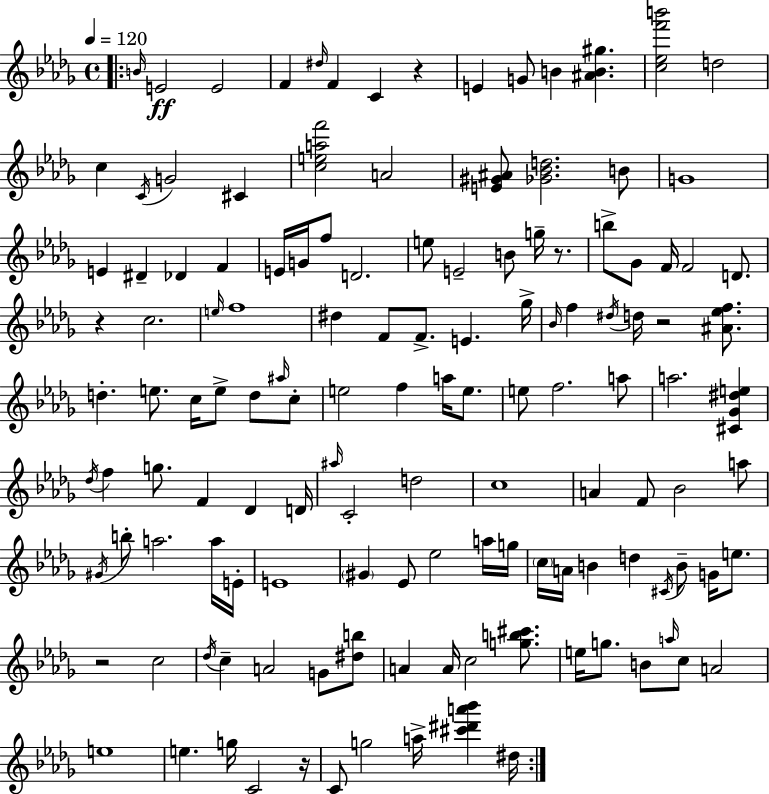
{B4/s} E4/h E4/h F4/q {D#5/s} F4/q C4/q R/q E4/q G4/e B4/q [A#4,B4,G#5]/q. [C5,Eb5,F6,B6]/h D5/h C5/q {C4/s} G4/h C#4/q [C5,E5,A5,F6]/h A4/h [E4,G#4,A#4]/e [Gb4,Bb4,D5]/h. B4/e G4/w E4/q D#4/q Db4/q F4/q E4/s G4/s F5/e D4/h. E5/e E4/h B4/e G5/s R/e. B5/e Gb4/e F4/s F4/h D4/e. R/q C5/h. {E5/s} F5/w D#5/q F4/e F4/e. E4/q. Gb5/s {Bb4/s} F5/q {D#5/s} D5/s R/h [A#4,Eb5,F5]/e. D5/q. E5/e. C5/s E5/e D5/e {A#5/s} C5/e E5/h F5/q A5/s E5/e. E5/e F5/h. A5/e A5/h. [C#4,Gb4,D#5,E5]/q {Db5/s} F5/q G5/e. F4/q Db4/q D4/s {A#5/s} C4/h D5/h C5/w A4/q F4/e Bb4/h A5/e {G#4/s} B5/e A5/h. A5/s E4/s E4/w G#4/q Eb4/e Eb5/h A5/s G5/s C5/s A4/s B4/q D5/q {C#4/s} B4/e G4/s E5/e. R/h C5/h {Db5/s} C5/q A4/h G4/e [D#5,B5]/e A4/q A4/s C5/h [G5,B5,C#6]/e. E5/s G5/e. B4/e {A5/s} C5/e A4/h E5/w E5/q. G5/s C4/h R/s C4/e G5/h A5/s [C#6,D#6,A6,Bb6]/q D#5/s